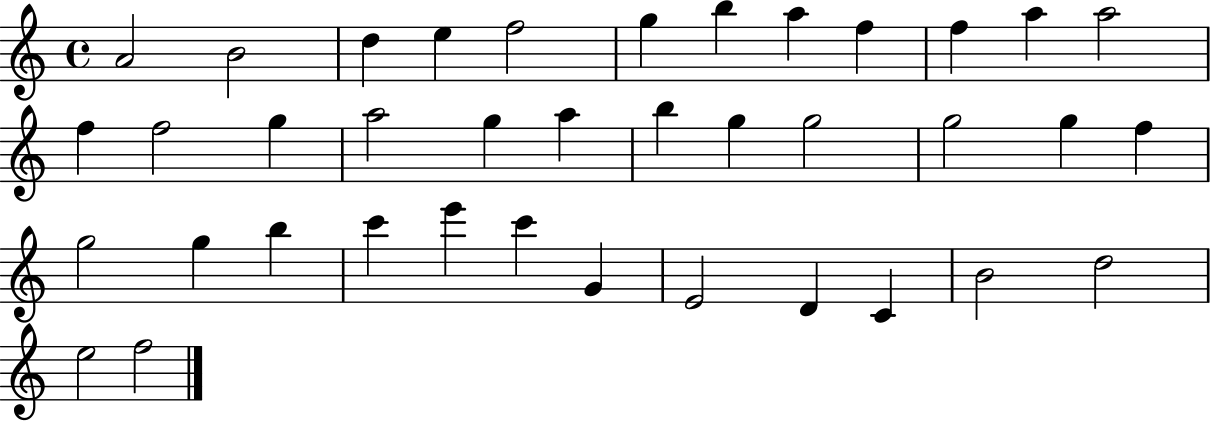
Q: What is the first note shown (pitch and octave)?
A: A4